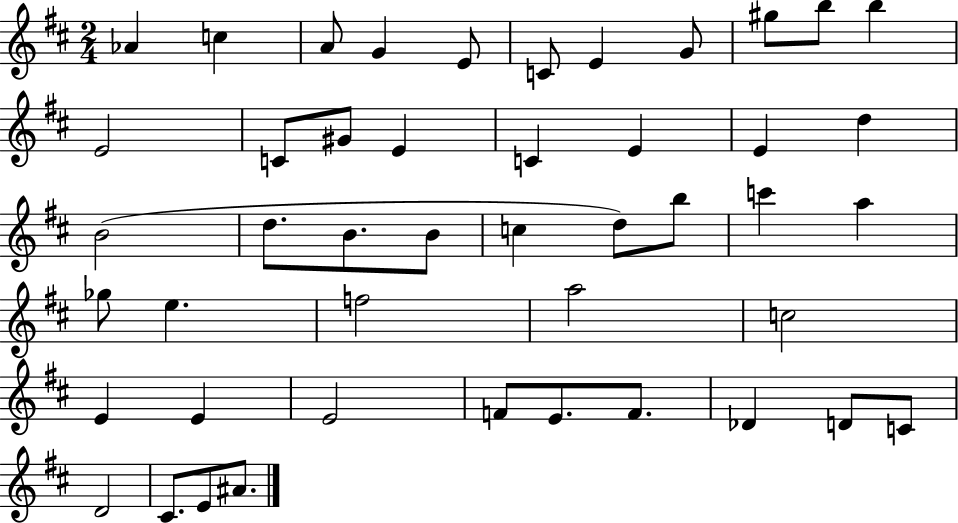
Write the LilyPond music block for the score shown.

{
  \clef treble
  \numericTimeSignature
  \time 2/4
  \key d \major
  aes'4 c''4 | a'8 g'4 e'8 | c'8 e'4 g'8 | gis''8 b''8 b''4 | \break e'2 | c'8 gis'8 e'4 | c'4 e'4 | e'4 d''4 | \break b'2( | d''8. b'8. b'8 | c''4 d''8) b''8 | c'''4 a''4 | \break ges''8 e''4. | f''2 | a''2 | c''2 | \break e'4 e'4 | e'2 | f'8 e'8. f'8. | des'4 d'8 c'8 | \break d'2 | cis'8. e'8 ais'8. | \bar "|."
}